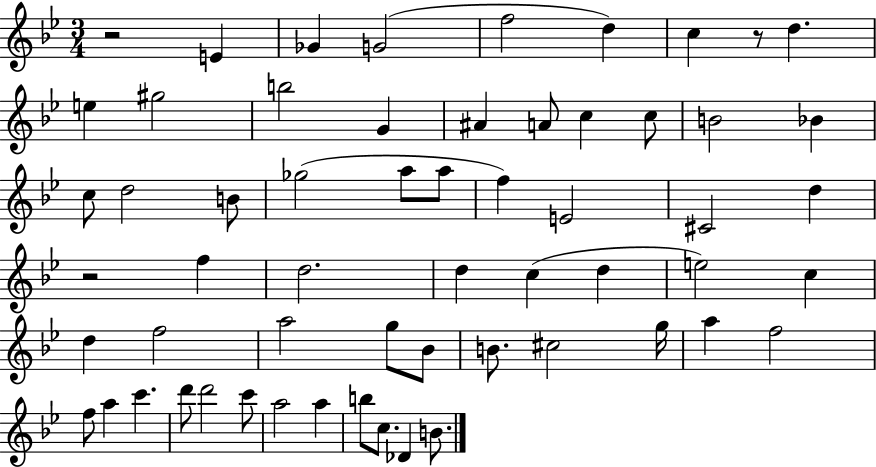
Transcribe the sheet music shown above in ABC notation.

X:1
T:
M:3/4
L:1/8
K:Bb
z4 =E2 | _G2 (=G4 | f4 d2) | c2 z d3 |
=e2 ^g4 | =b4 G2 | ^A2 =A c2 c | =B4 _B2 |
c d4 =B | (_g4 a a | f2) =E4 | ^C4 d2 |
z4 f2 | d6 | d2 (c2 d2 | =e4) c2 |
d2 f4 | a4 g B | =B3/2 ^c4 g/2 | a2 f4 |
f a2 c'3 | d' d'4 c' | a4 a2 | =b c3/2 _D2 =B3/2 |]